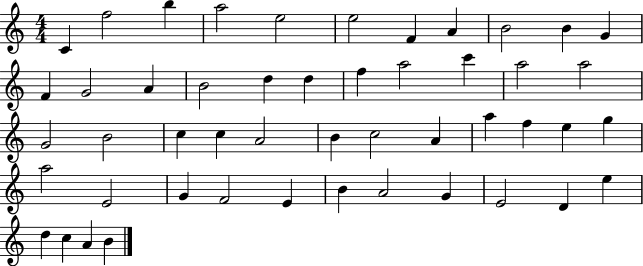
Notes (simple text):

C4/q F5/h B5/q A5/h E5/h E5/h F4/q A4/q B4/h B4/q G4/q F4/q G4/h A4/q B4/h D5/q D5/q F5/q A5/h C6/q A5/h A5/h G4/h B4/h C5/q C5/q A4/h B4/q C5/h A4/q A5/q F5/q E5/q G5/q A5/h E4/h G4/q F4/h E4/q B4/q A4/h G4/q E4/h D4/q E5/q D5/q C5/q A4/q B4/q